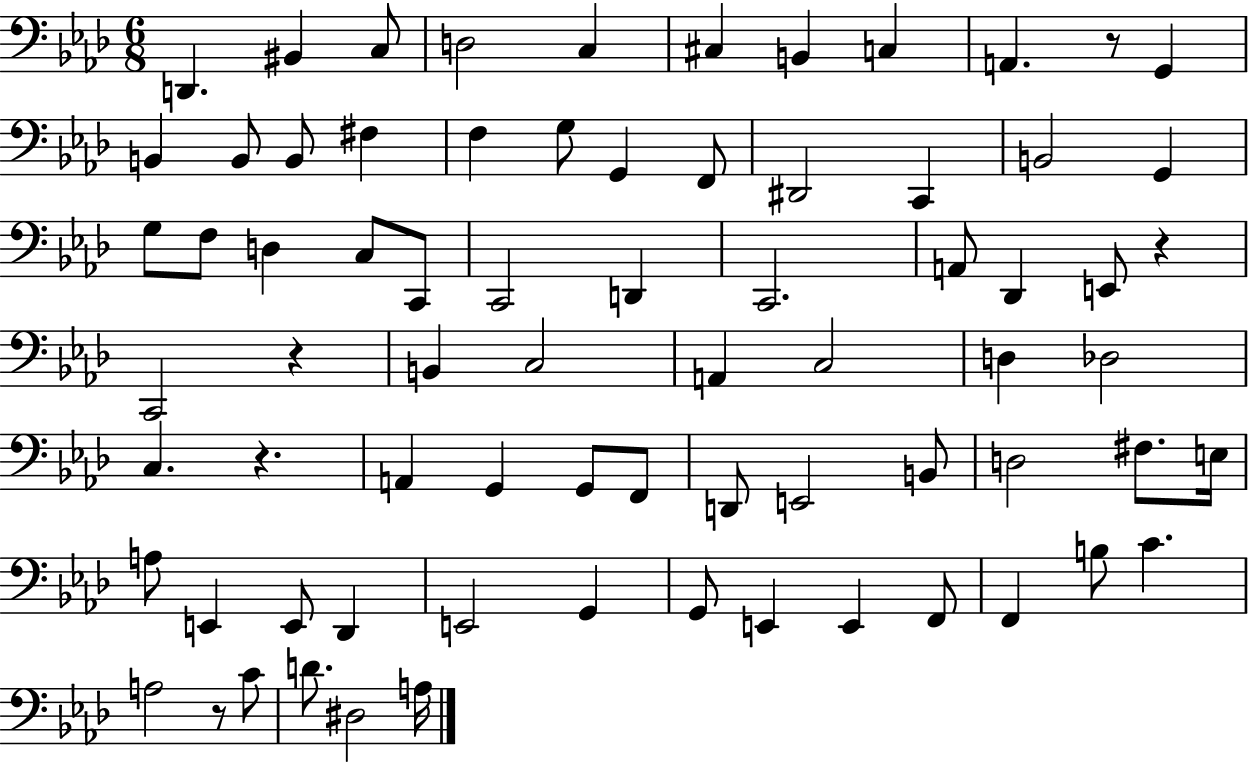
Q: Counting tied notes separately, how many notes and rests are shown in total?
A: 74